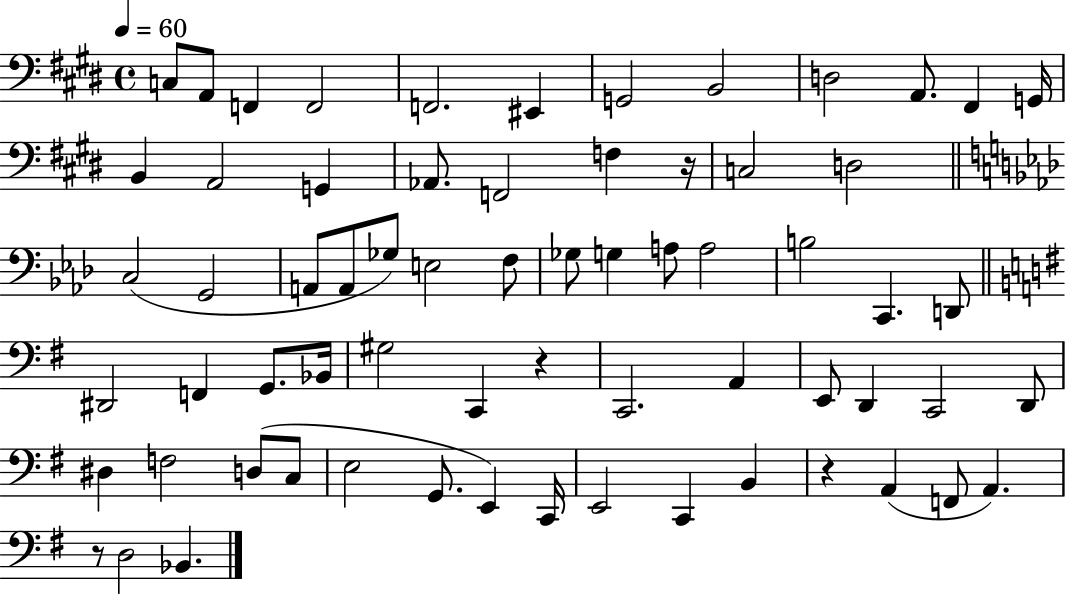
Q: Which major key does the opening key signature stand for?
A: E major